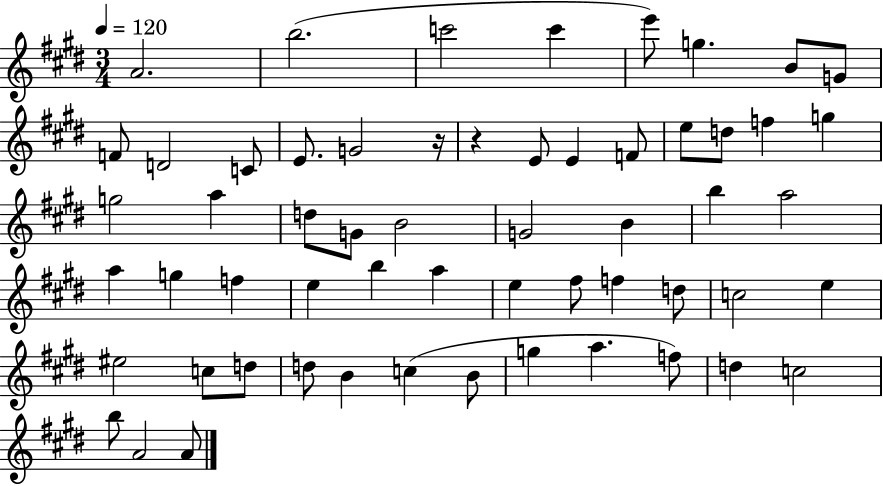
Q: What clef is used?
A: treble